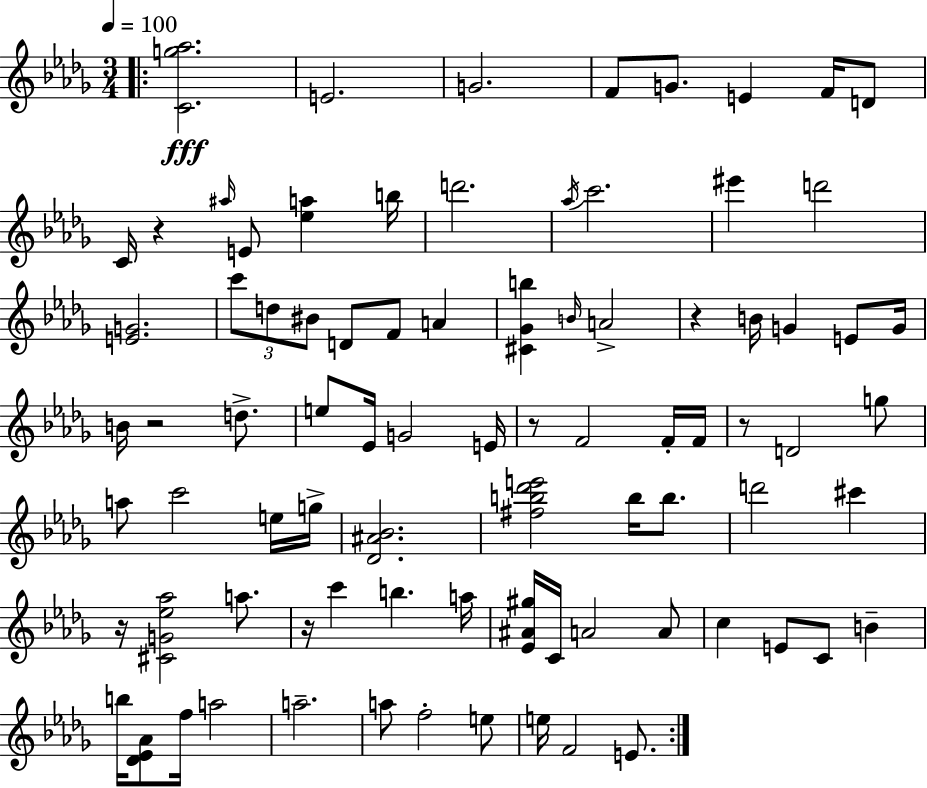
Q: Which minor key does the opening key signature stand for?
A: Bb minor